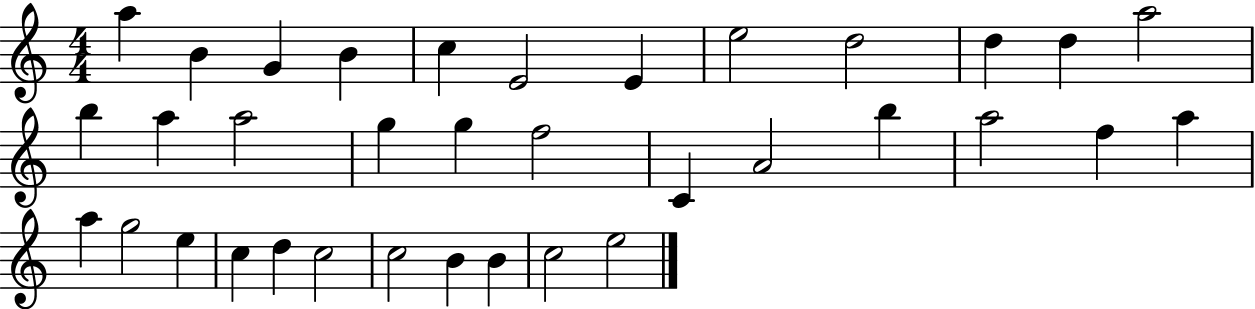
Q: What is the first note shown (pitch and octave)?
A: A5